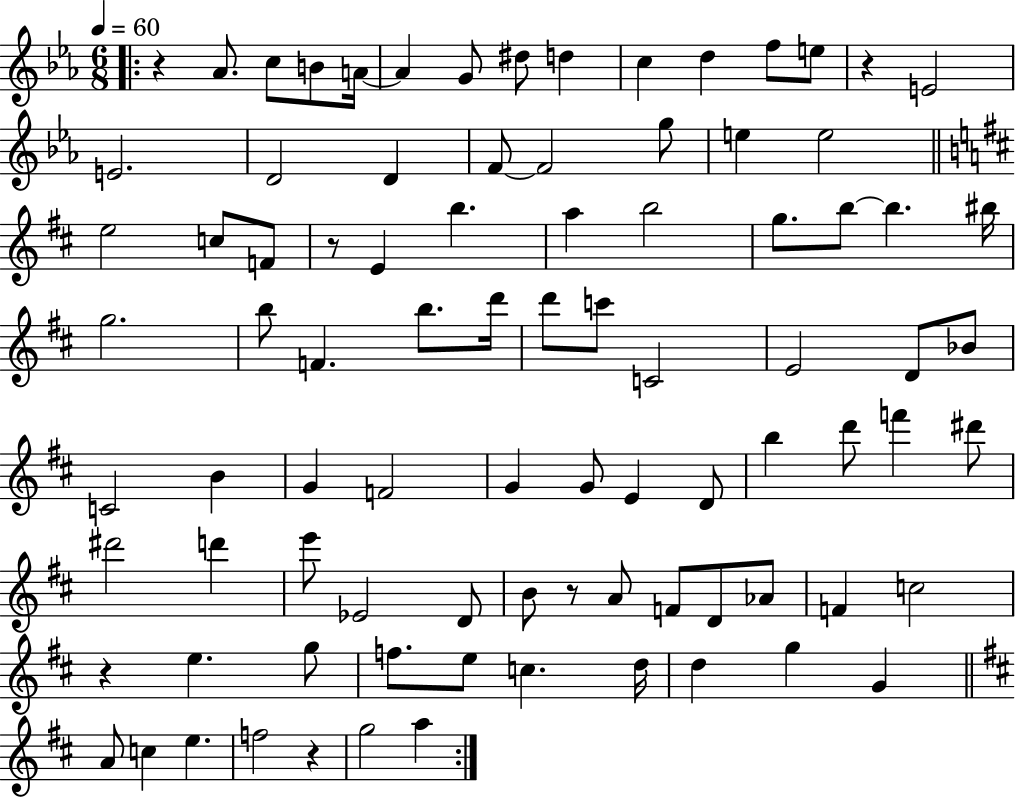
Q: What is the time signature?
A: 6/8